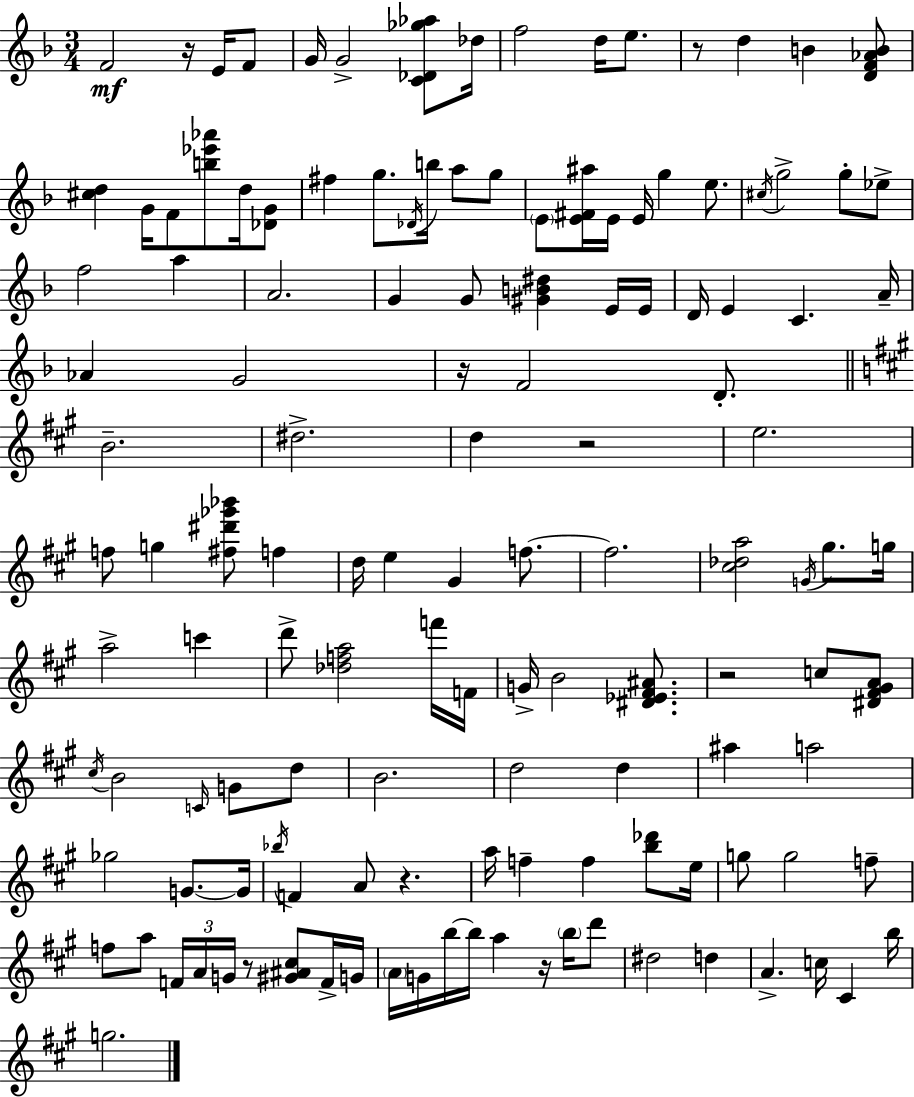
{
  \clef treble
  \numericTimeSignature
  \time 3/4
  \key d \minor
  f'2\mf r16 e'16 f'8 | g'16 g'2-> <c' des' ges'' aes''>8 des''16 | f''2 d''16 e''8. | r8 d''4 b'4 <d' f' aes' b'>8 | \break <cis'' d''>4 g'16 f'8 <b'' ees''' aes'''>8 d''16 <des' g'>8 | fis''4 g''8. \acciaccatura { des'16 } b''16 a''8 g''8 | \parenthesize e'8 <e' fis' ais''>16 e'16 e'16 g''4 e''8. | \acciaccatura { cis''16 } g''2-> g''8-. ees''8-> | \break f''2 a''4 | a'2. | g'4 g'8 <gis' b' dis''>4 e'16 e'16 | d'16 e'4 c'4. a'16-- | \break aes'4 g'2 | r16 f'2 d'8.-. | \bar "||" \break \key a \major b'2.-- | dis''2.-> | d''4 r2 | e''2. | \break f''8 g''4 <fis'' dis''' ges''' bes'''>8 f''4 | d''16 e''4 gis'4 f''8.~ | f''2. | <cis'' des'' a''>2 \acciaccatura { g'16 } gis''8. g''16 | \break a''2-> c'''4 | d'''8-> <des'' f'' a''>2 f'''16 f'16 | g'16-> b'2 <dis' ees' fis' ais'>8. | r2 c''8 <dis' fis' gis' a'>8 | \break \acciaccatura { cis''16 } b'2 \grace { c'16 } g'8 d''8 | b'2. | d''2 d''4 | ais''4 a''2 | \break ges''2 g'8.~ g'16 | \acciaccatura { bes''16 } f'4 a'8 r4. | a''16 f''4-- f''4 <b'' des'''>8 e''16 | g''8 g''2 f''8-- | \break f''8 a''8 \tuplet 3/2 { f'16 a'16 g'16 } r8 <gis' ais' cis''>8 f'16-> g'16 | \parenthesize a'16 g'16 b''16~ b''16 a''4 r16 \parenthesize b''16 d'''8 | dis''2 d''4 | a'4.-> c''16 cis'4 b''16 | \break g''2. | \bar "|."
}